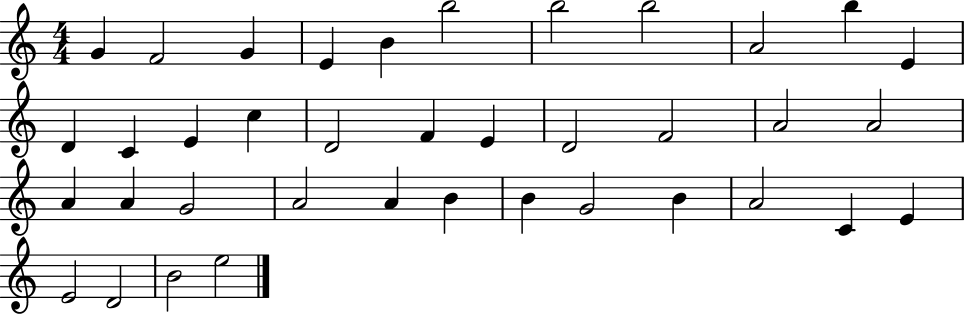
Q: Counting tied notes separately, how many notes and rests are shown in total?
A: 38